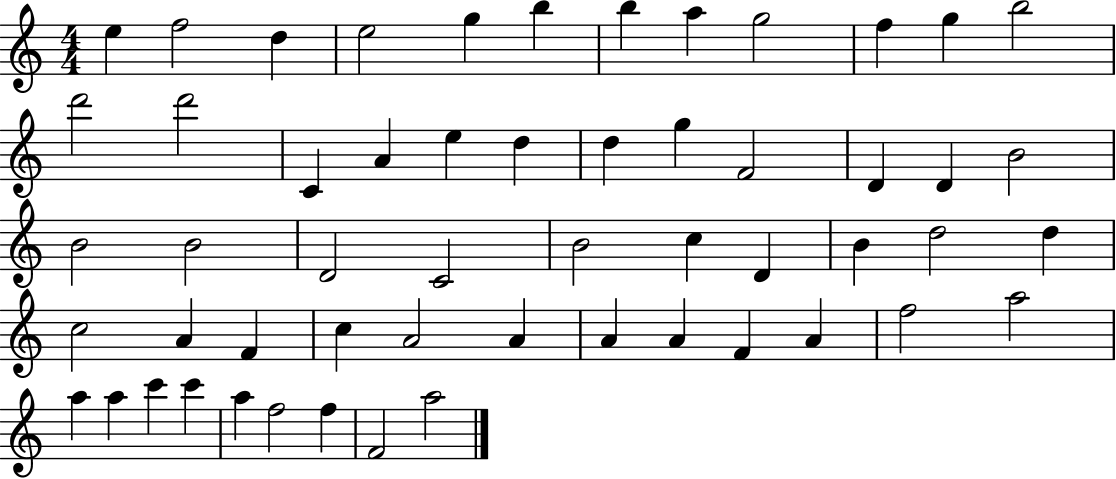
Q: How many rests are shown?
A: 0